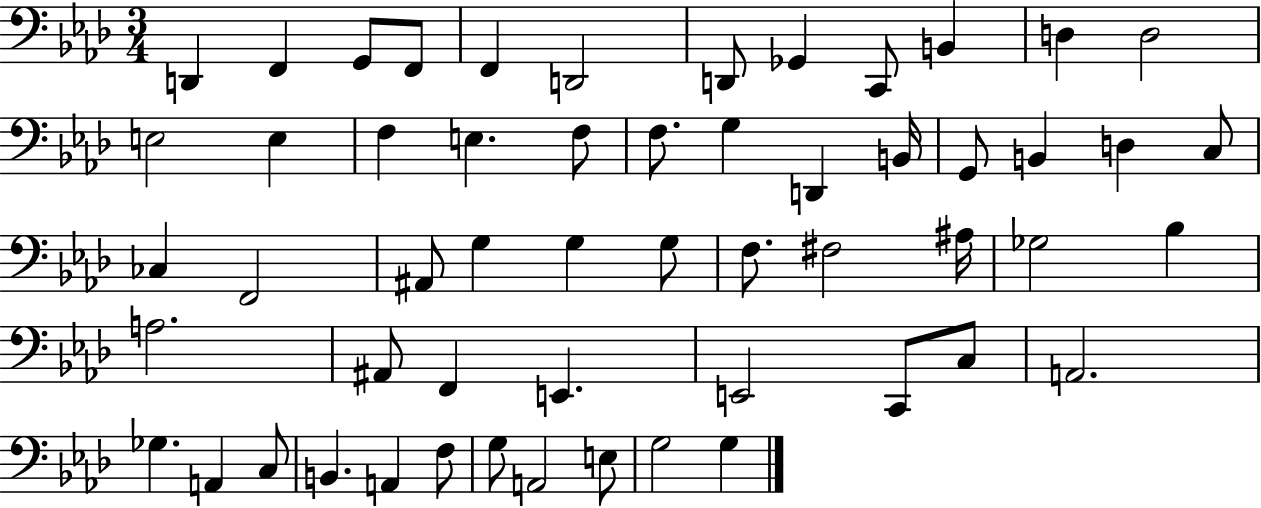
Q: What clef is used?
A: bass